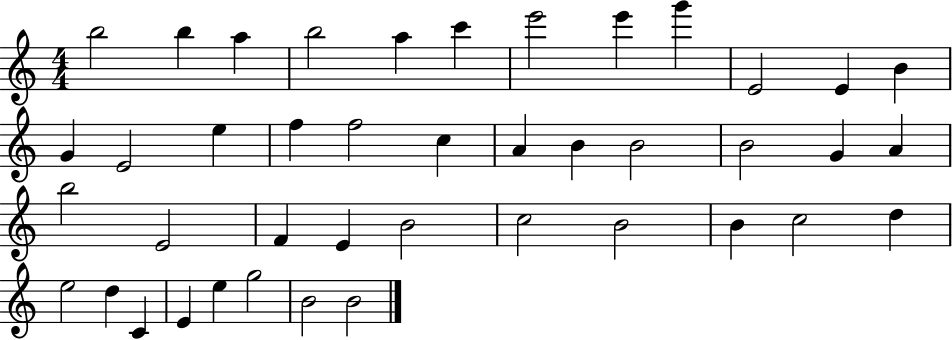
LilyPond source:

{
  \clef treble
  \numericTimeSignature
  \time 4/4
  \key c \major
  b''2 b''4 a''4 | b''2 a''4 c'''4 | e'''2 e'''4 g'''4 | e'2 e'4 b'4 | \break g'4 e'2 e''4 | f''4 f''2 c''4 | a'4 b'4 b'2 | b'2 g'4 a'4 | \break b''2 e'2 | f'4 e'4 b'2 | c''2 b'2 | b'4 c''2 d''4 | \break e''2 d''4 c'4 | e'4 e''4 g''2 | b'2 b'2 | \bar "|."
}